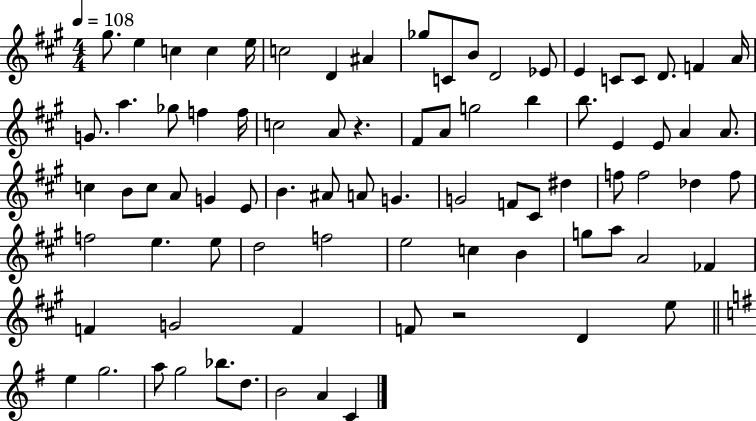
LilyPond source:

{
  \clef treble
  \numericTimeSignature
  \time 4/4
  \key a \major
  \tempo 4 = 108
  gis''8. e''4 c''4 c''4 e''16 | c''2 d'4 ais'4 | ges''8 c'8 b'8 d'2 ees'8 | e'4 c'8 c'8 d'8. f'4 a'16 | \break g'8. a''4. ges''8 f''4 f''16 | c''2 a'8 r4. | fis'8 a'8 g''2 b''4 | b''8. e'4 e'8 a'4 a'8. | \break c''4 b'8 c''8 a'8 g'4 e'8 | b'4. ais'8 a'8 g'4. | g'2 f'8 cis'8 dis''4 | f''8 f''2 des''4 f''8 | \break f''2 e''4. e''8 | d''2 f''2 | e''2 c''4 b'4 | g''8 a''8 a'2 fes'4 | \break f'4 g'2 f'4 | f'8 r2 d'4 e''8 | \bar "||" \break \key g \major e''4 g''2. | a''8 g''2 bes''8. d''8. | b'2 a'4 c'4 | \bar "|."
}